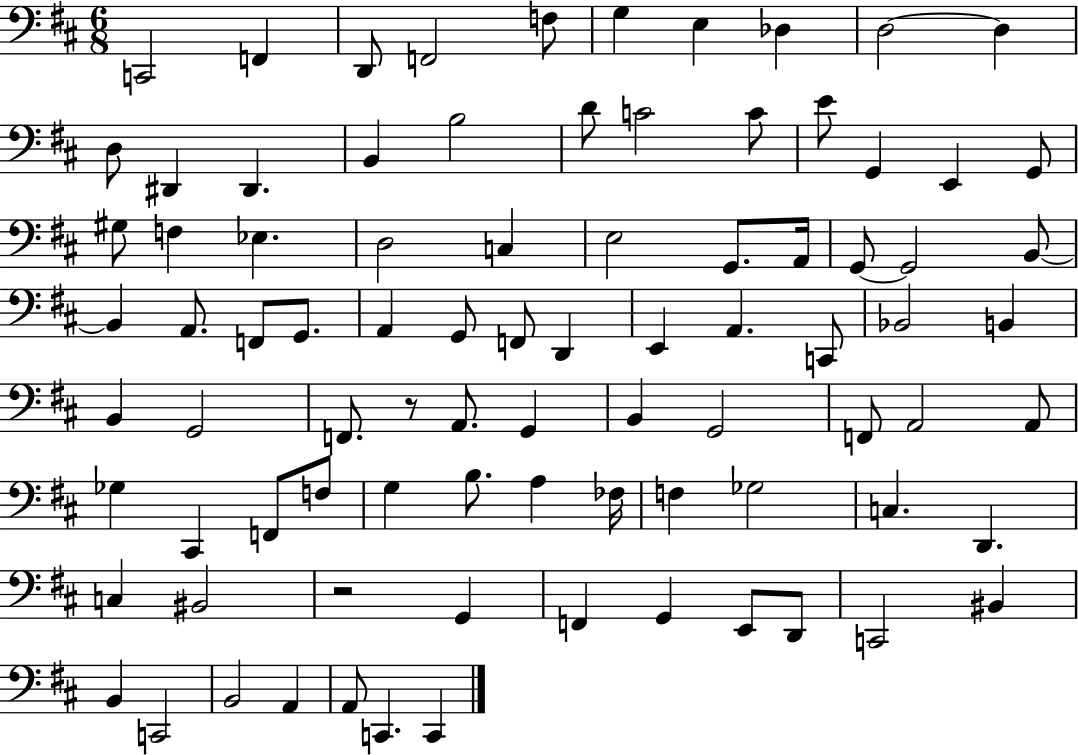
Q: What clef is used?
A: bass